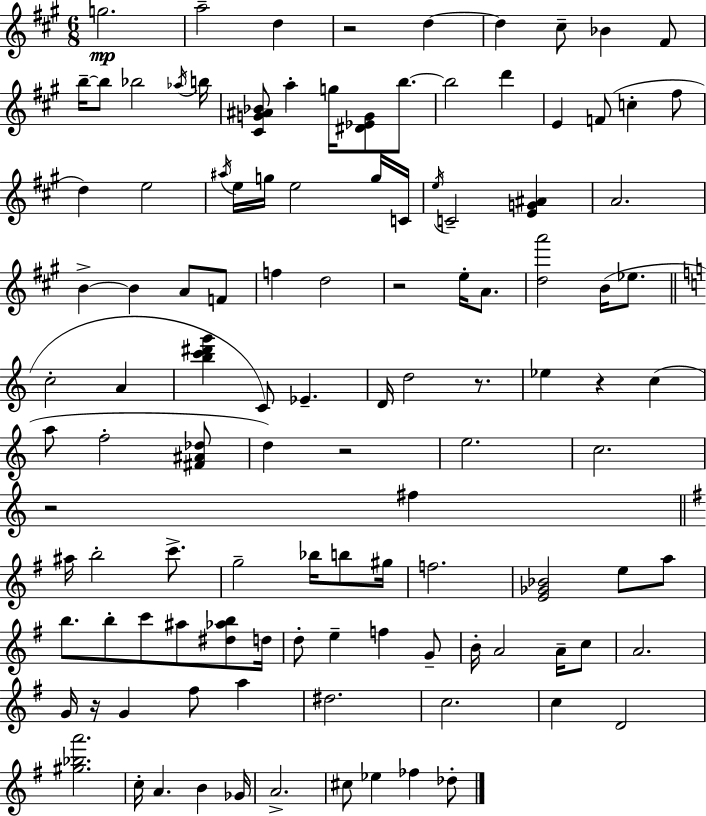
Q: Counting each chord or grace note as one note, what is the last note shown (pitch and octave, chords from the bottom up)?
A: Db5